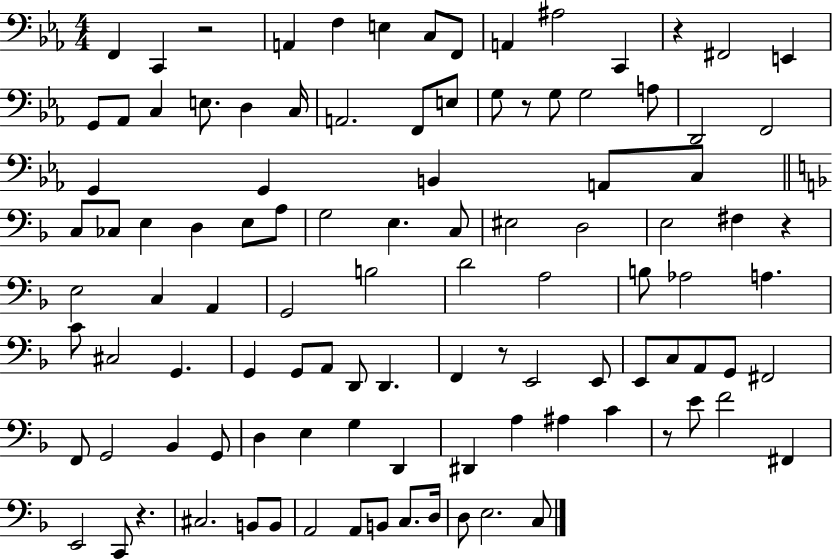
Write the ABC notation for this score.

X:1
T:
M:4/4
L:1/8
K:Eb clef=bass
F,,2 C,,2 z4 | =A,,2 F,2 =E,2 C, F,, | =A,,2 ^A,4 C,,2 | z2 ^F,,4 =E,,2 |
G,, A,, C,2 =E,3/2 D,2 C,/2 | =A,,6 F,, =E, | G, z G, G,4 =A, | D,,4 F,,4 |
G,,2 G,,2 =B,,2 =A,, C, ||
K:Dm clef=bass
C, _C, E,2 D,2 E, A, | G,4 E,3 C, | ^E,4 D,4 | E,4 ^F,2 z2 |
E,4 C,2 A,,2 | G,,4 =B,4 | D4 A,4 | =B, _A,4 =A,3 |
C ^C,4 G,,3 | G,,2 G,, A,, D,, D,,3 | F,,2 z E,,4 E,, | E,, C, A,, G,, ^F,,4 |
F,, G,,4 B,,2 G,, | D,2 E,2 G,2 D,,2 | ^D,,2 A,2 ^A,2 C2 | z E F4 ^F,,2 |
E,,4 C,, z3 | ^C,6 =B,, =B,, | A,,4 A,, =B,, C,3/2 D,/2 | D, E,6 C, |]